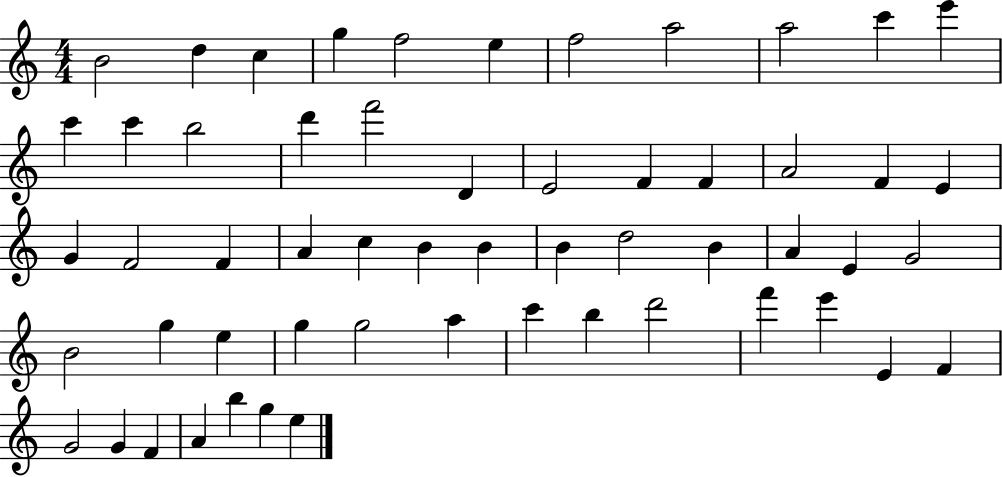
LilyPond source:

{
  \clef treble
  \numericTimeSignature
  \time 4/4
  \key c \major
  b'2 d''4 c''4 | g''4 f''2 e''4 | f''2 a''2 | a''2 c'''4 e'''4 | \break c'''4 c'''4 b''2 | d'''4 f'''2 d'4 | e'2 f'4 f'4 | a'2 f'4 e'4 | \break g'4 f'2 f'4 | a'4 c''4 b'4 b'4 | b'4 d''2 b'4 | a'4 e'4 g'2 | \break b'2 g''4 e''4 | g''4 g''2 a''4 | c'''4 b''4 d'''2 | f'''4 e'''4 e'4 f'4 | \break g'2 g'4 f'4 | a'4 b''4 g''4 e''4 | \bar "|."
}